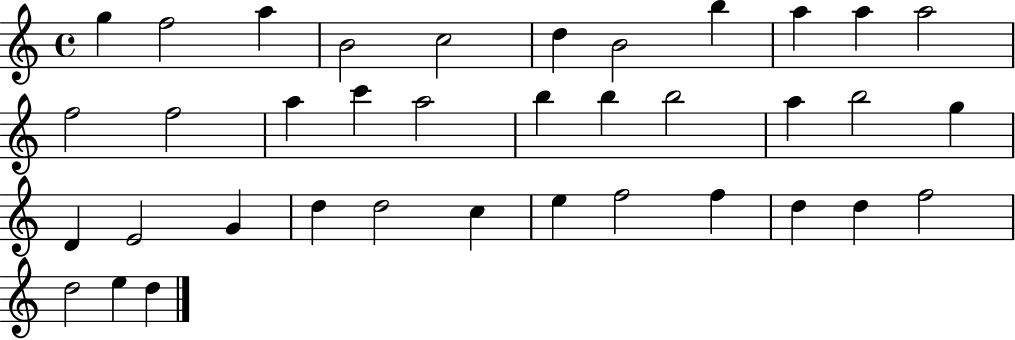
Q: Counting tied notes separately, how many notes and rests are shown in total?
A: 37